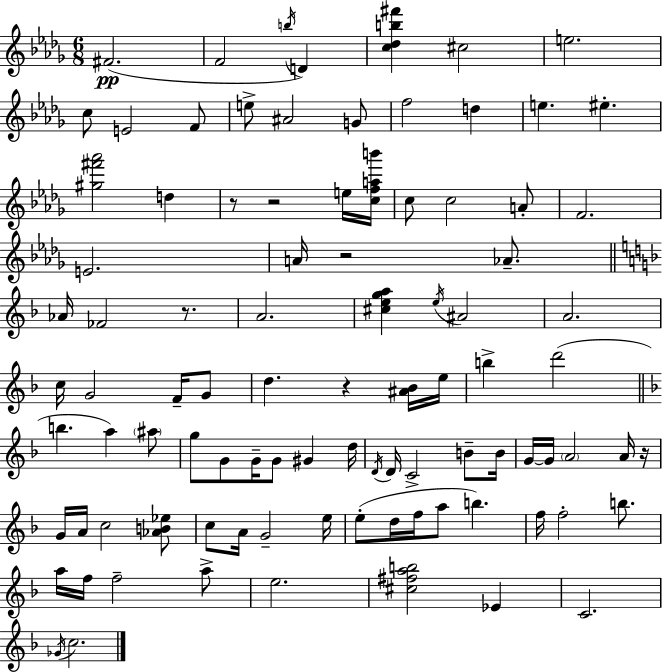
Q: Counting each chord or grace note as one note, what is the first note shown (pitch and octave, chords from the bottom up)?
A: F#4